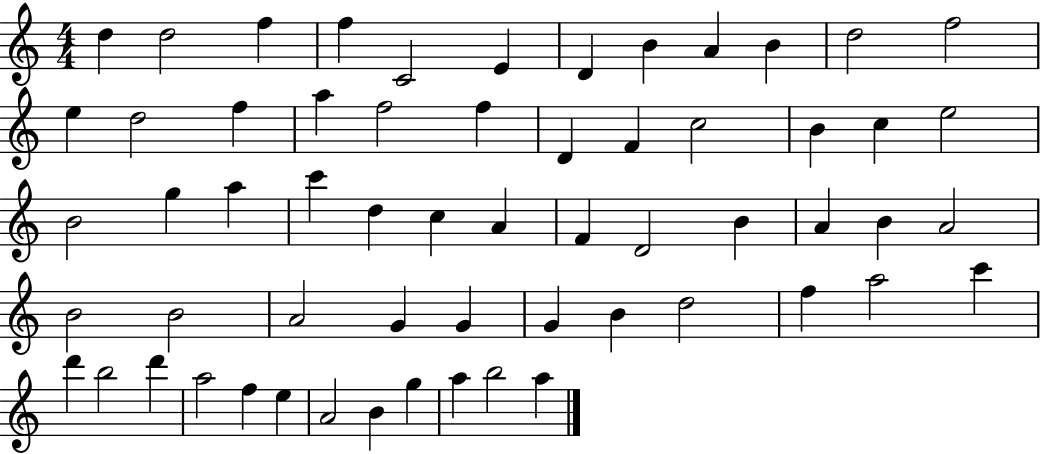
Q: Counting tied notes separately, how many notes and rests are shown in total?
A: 60